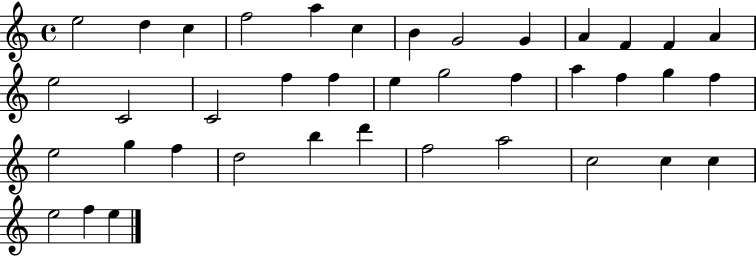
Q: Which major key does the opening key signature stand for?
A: C major